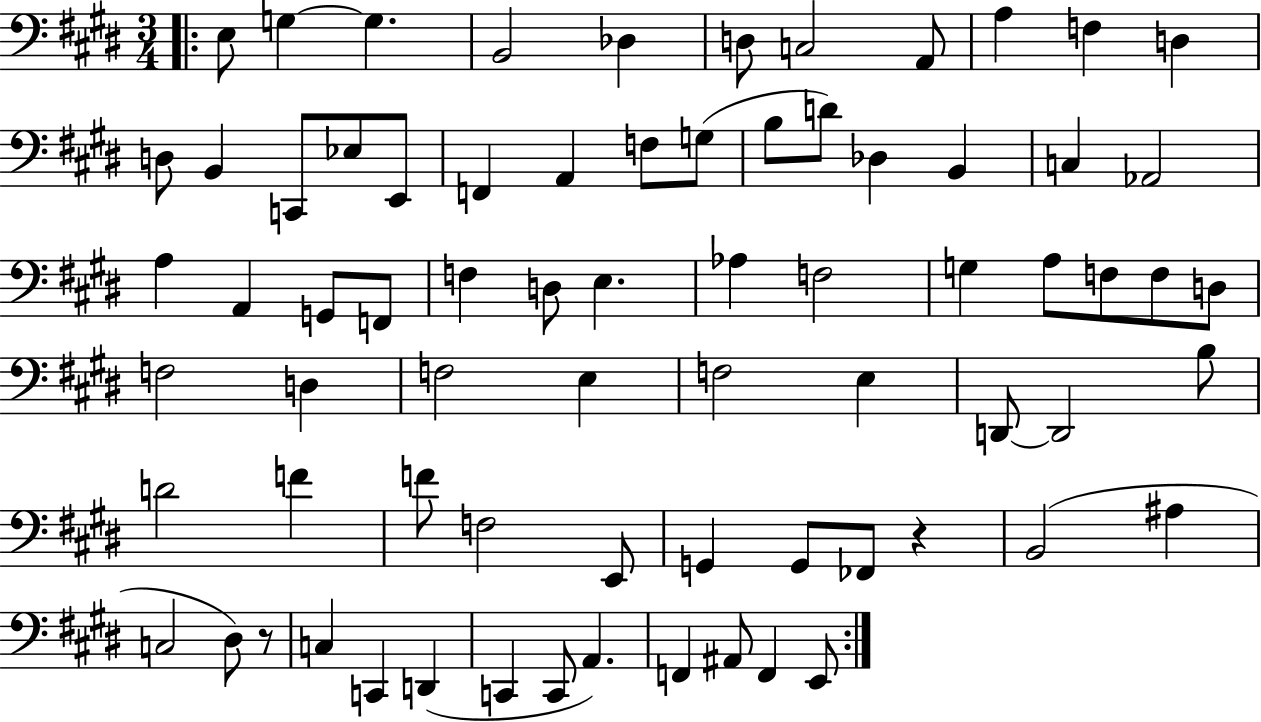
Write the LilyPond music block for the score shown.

{
  \clef bass
  \numericTimeSignature
  \time 3/4
  \key e \major
  \repeat volta 2 { \bar ".|:" e8 g4~ g4. | b,2 des4 | d8 c2 a,8 | a4 f4 d4 | \break d8 b,4 c,8 ees8 e,8 | f,4 a,4 f8 g8( | b8 d'8) des4 b,4 | c4 aes,2 | \break a4 a,4 g,8 f,8 | f4 d8 e4. | aes4 f2 | g4 a8 f8 f8 d8 | \break f2 d4 | f2 e4 | f2 e4 | d,8~ d,2 b8 | \break d'2 f'4 | f'8 f2 e,8 | g,4 g,8 fes,8 r4 | b,2( ais4 | \break c2 dis8) r8 | c4 c,4 d,4( | c,4 c,8 a,4.) | f,4 ais,8 f,4 e,8 | \break }
}